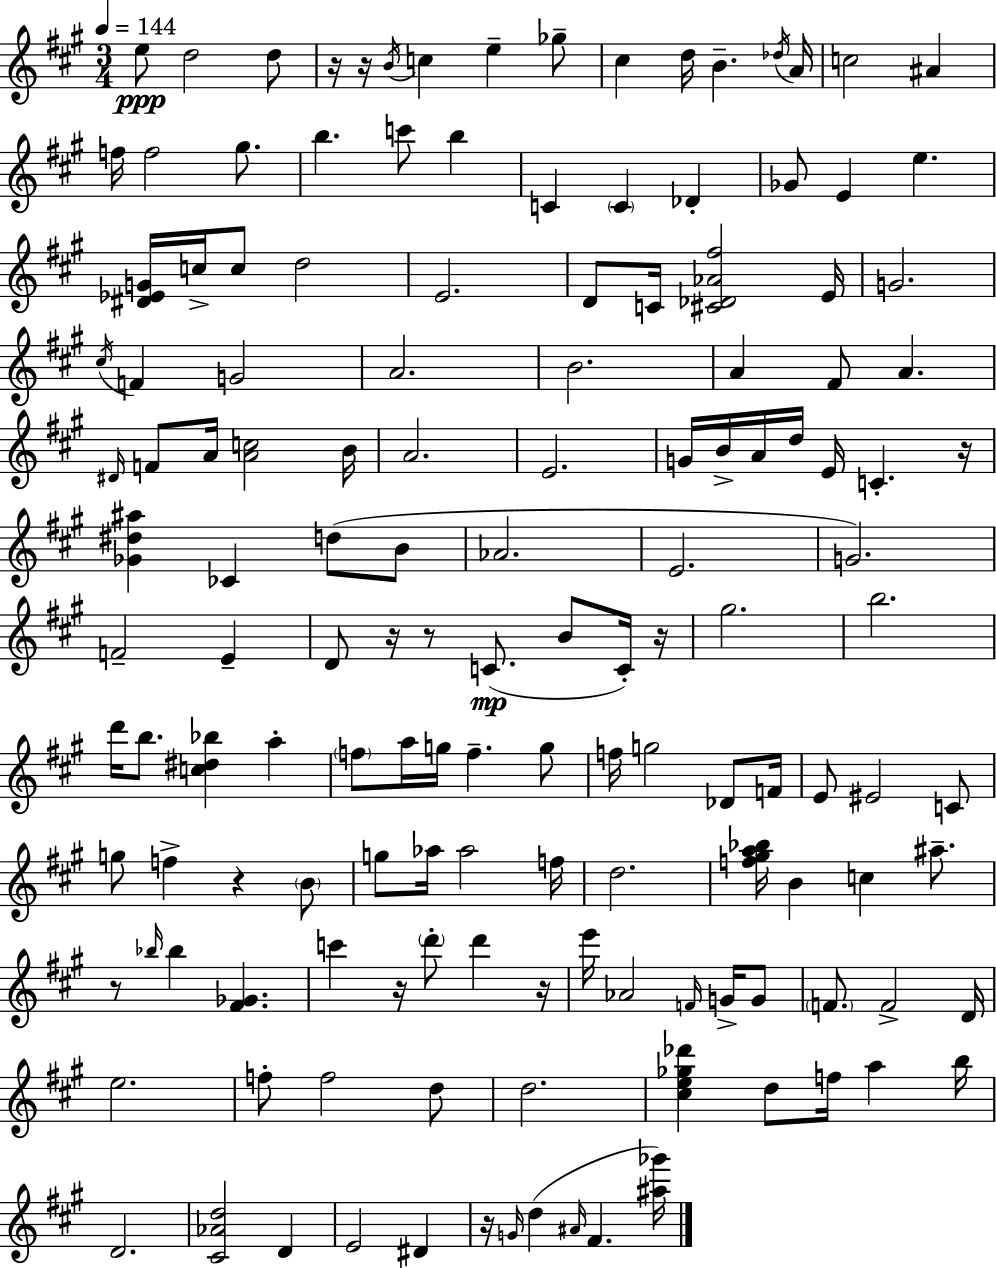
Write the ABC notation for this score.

X:1
T:
M:3/4
L:1/8
Q:1/4=144
K:A
!ppp!e d4 d | z/2 z/2 {/B/2} =c2 !tenuto!e2 !tenuto!_g | c2 d/2 !tenuto!B3 {/_d/2} A/2 | =c4 ^A2 |
=f/2 =f4 g3/2 | b3 =c' b2 | =C2 =C2 ._D2 | _G E2 e3 |
[^D_E=G]/2 !accent!=c/2 =c =d4 | E6 | D =C/2 [^C_D_Af]4 E/2 | =G6 |
{/c/2} =F2 =G4 | A6 | B6 | A2 F A3 |
{^D/2} =F A/2 [A=c]4 B/2 | A6 | E6 | =G/2 !accent!B/2 A/2 d/2 E/2 .=C3 z/2 |
[_G^d^a]2 _C2 (=d B | _A6 | E6 | =G6) |
!tenuto!=F4 !tenuto!E2 | D z/2 z (!mp!=C3/2 B .=C/2) z/2 | g6 | b6 |
d'/2 b3/2 [=c^d_b]2 .a2 | =f a/2 =g/2 !tenuto!=f3 =g | =f/2 =g4 _D =F/2 | E ^E4 =C |
=g !accent!=f2 z2 B | =g _a/2 _a4 =f/2 | d6 | [=fga_b]/2 =B2 =c2 !tenuto!^a3/2 |
z {_b/2} _b2 [F_G]3 | =c'2 z/2 .d' d'2 z/2 | e'/2 _A4 {=F/2} !accent!=G/2 =G | =F3/2 !accent!=F4 D/2 |
e6 | .=f =f4 d | d6 | [ce_g_d']2 =d =f/2 a2 b/2 |
D6 | [C_Ad]4 D2 | E4 ^D2 | z/2 {=G/2} (d2 {^A/2} F3 [^a_g']/2) |]